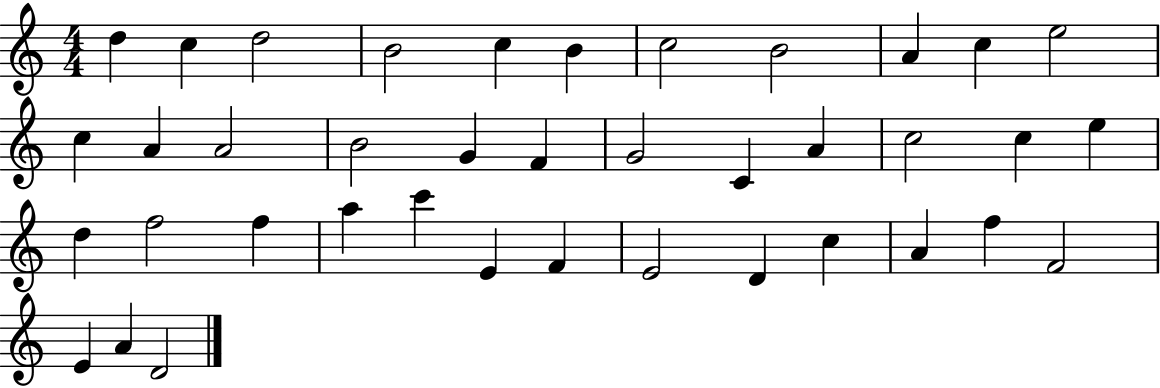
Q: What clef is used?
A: treble